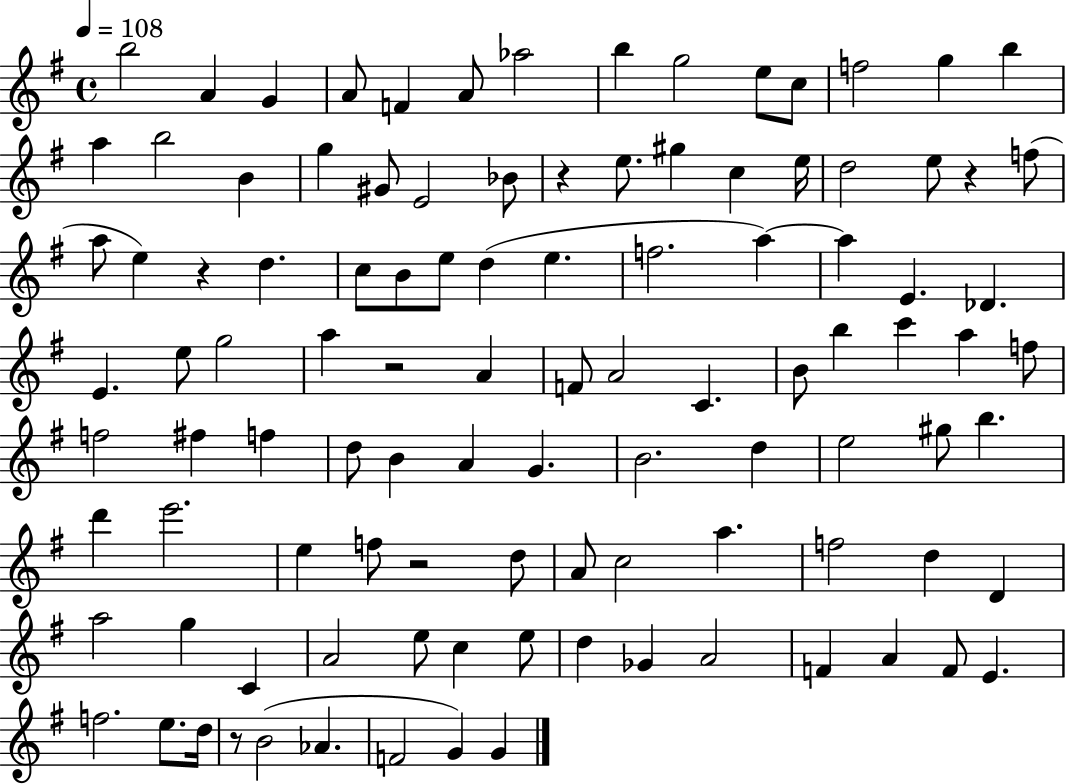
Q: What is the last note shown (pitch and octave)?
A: G4